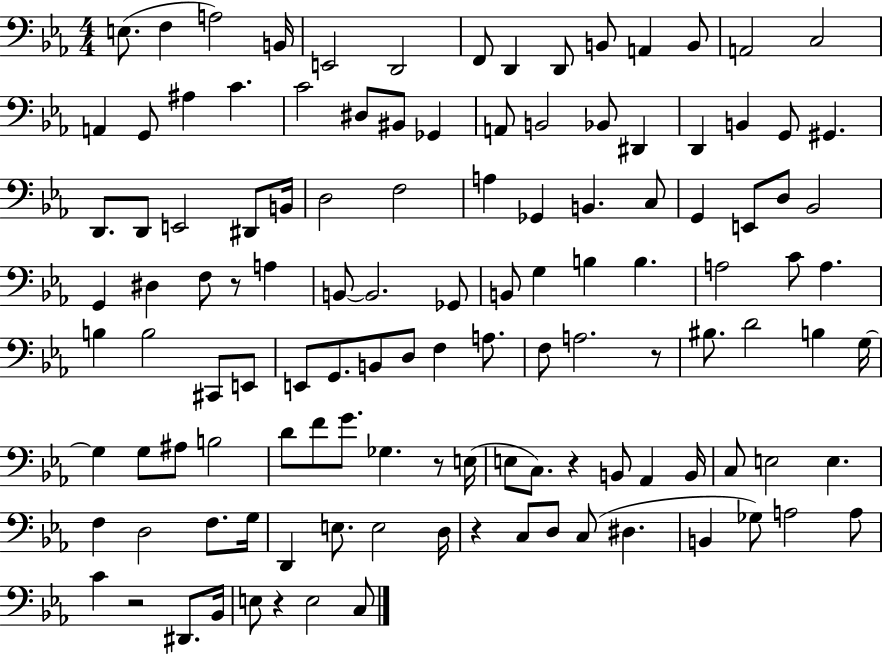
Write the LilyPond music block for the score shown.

{
  \clef bass
  \numericTimeSignature
  \time 4/4
  \key ees \major
  e8.( f4 a2) b,16 | e,2 d,2 | f,8 d,4 d,8 b,8 a,4 b,8 | a,2 c2 | \break a,4 g,8 ais4 c'4. | c'2 dis8 bis,8 ges,4 | a,8 b,2 bes,8 dis,4 | d,4 b,4 g,8 gis,4. | \break d,8. d,8 e,2 dis,8 b,16 | d2 f2 | a4 ges,4 b,4. c8 | g,4 e,8 d8 bes,2 | \break g,4 dis4 f8 r8 a4 | b,8~ b,2. ges,8 | b,8 g4 b4 b4. | a2 c'8 a4. | \break b4 b2 cis,8 e,8 | e,8 g,8. b,8 d8 f4 a8. | f8 a2. r8 | bis8. d'2 b4 g16~ | \break g4 g8 ais8 b2 | d'8 f'8 g'8. ges4. r8 e16( | e8 c8.) r4 b,8 aes,4 b,16 | c8 e2 e4. | \break f4 d2 f8. g16 | d,4 e8. e2 d16 | r4 c8 d8 c8( dis4. | b,4 ges8) a2 a8 | \break c'4 r2 dis,8. bes,16 | e8 r4 e2 c8 | \bar "|."
}